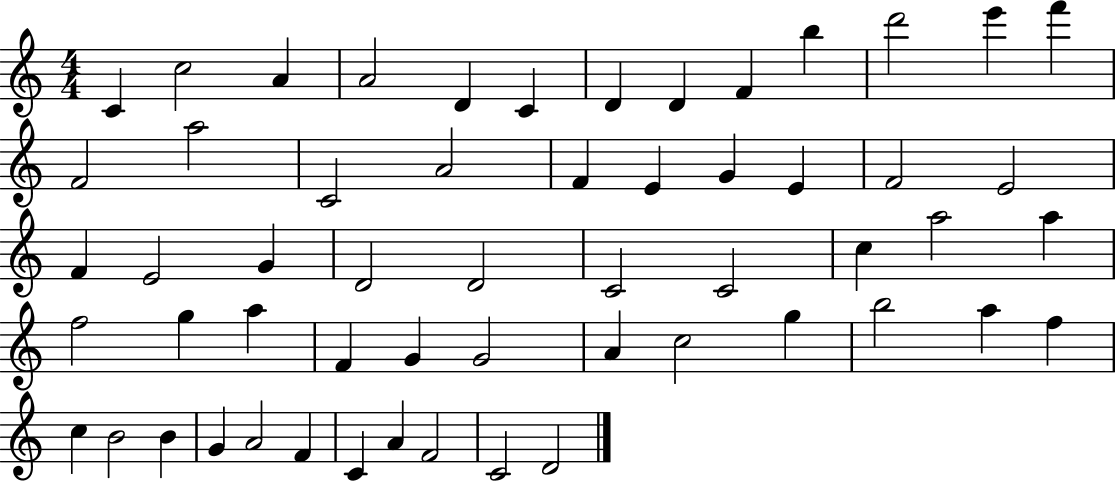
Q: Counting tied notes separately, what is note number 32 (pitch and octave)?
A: A5